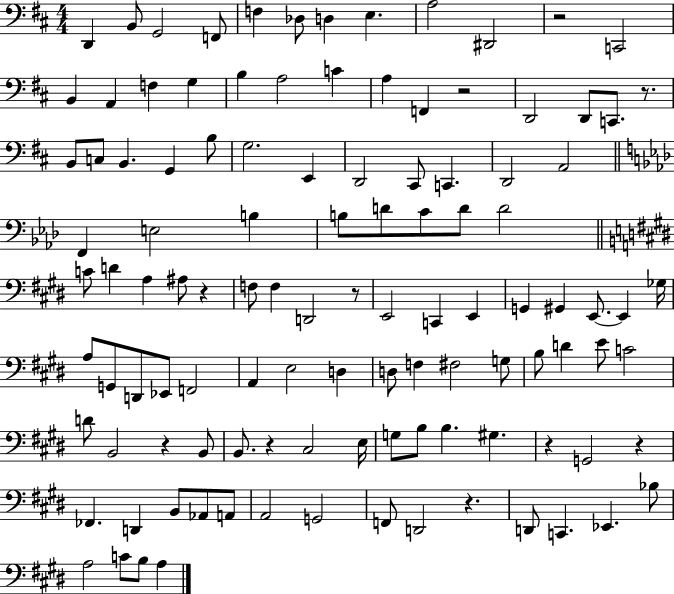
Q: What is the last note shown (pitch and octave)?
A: A3